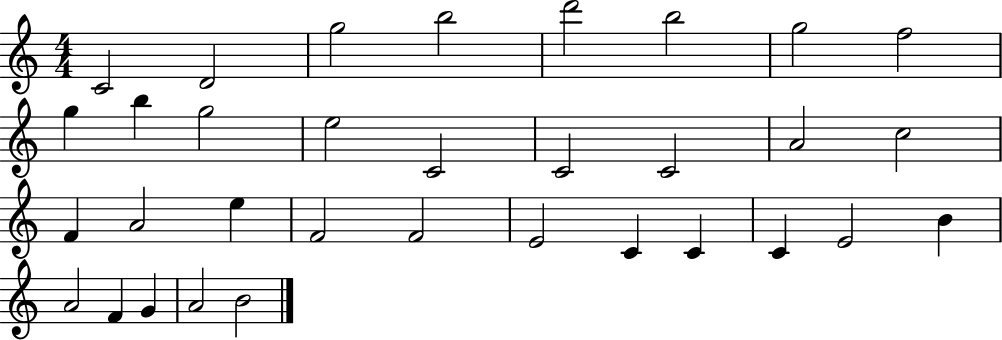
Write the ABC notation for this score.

X:1
T:
M:4/4
L:1/8
K:C
C4 D4 | g4 b4 | d'4 b4 | g4 f4 |
g2 b2 g4 | e4 C4 | C4 C4 | A4 c4 |
F2 A4 e2 | F4 F4 | E4 C2 C2 | C2 E4 B2 |
A4 F2 G2 | A4 B4 |]